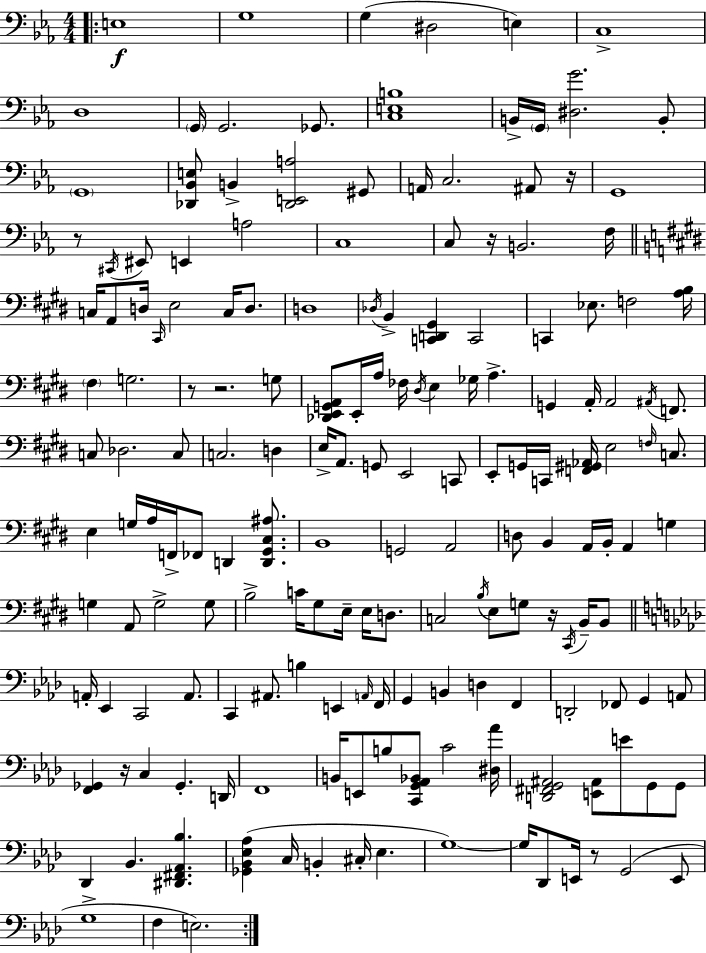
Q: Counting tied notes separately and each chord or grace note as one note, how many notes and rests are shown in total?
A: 173